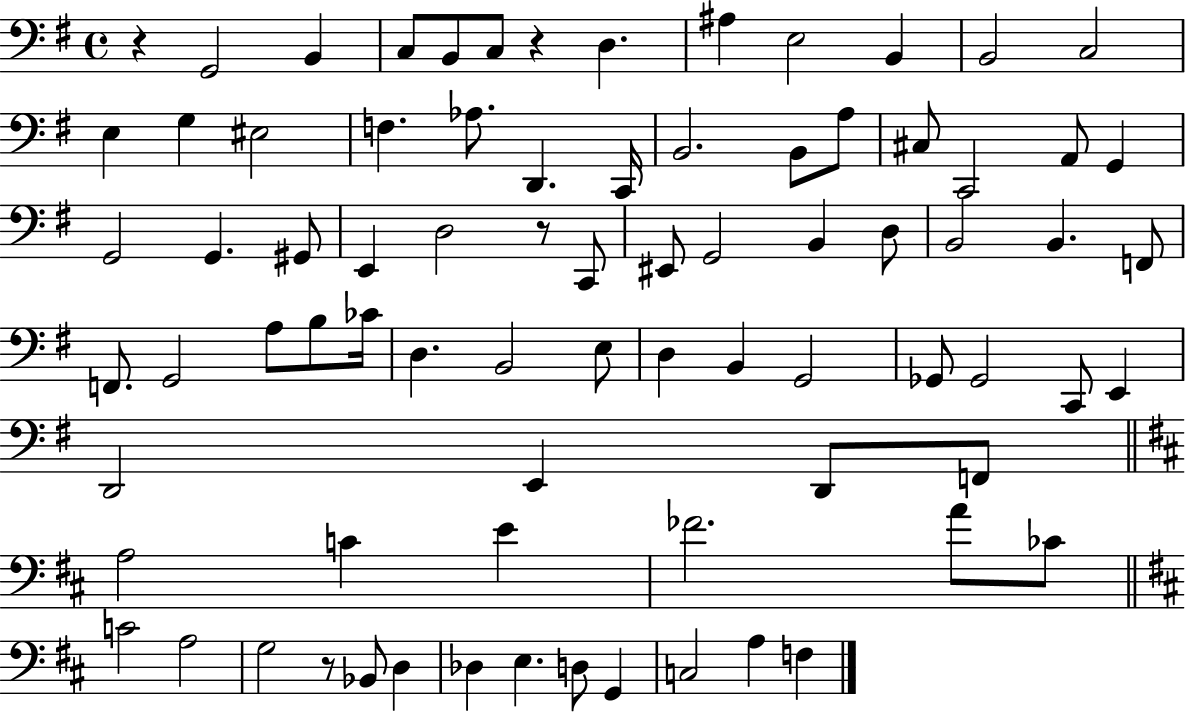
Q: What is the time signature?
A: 4/4